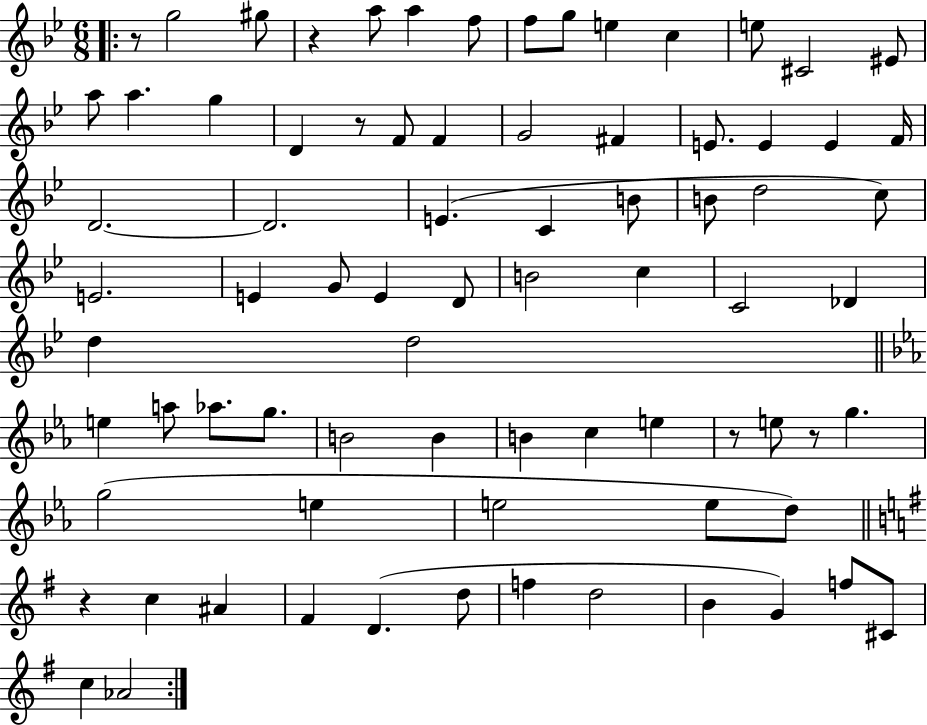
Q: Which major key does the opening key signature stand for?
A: Bb major